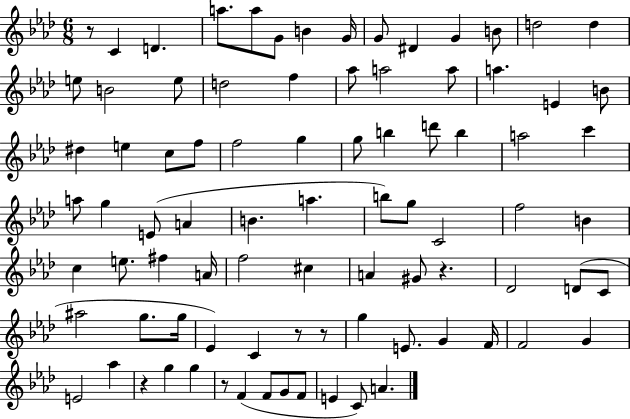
R/e C4/q D4/q. A5/e. A5/e G4/e B4/q G4/s G4/e D#4/q G4/q B4/e D5/h D5/q E5/e B4/h E5/e D5/h F5/q Ab5/e A5/h A5/e A5/q. E4/q B4/e D#5/q E5/q C5/e F5/e F5/h G5/q G5/e B5/q D6/e B5/q A5/h C6/q A5/e G5/q E4/e A4/q B4/q. A5/q. B5/e G5/e C4/h F5/h B4/q C5/q E5/e. F#5/q A4/s F5/h C#5/q A4/q G#4/e R/q. Db4/h D4/e C4/e A#5/h G5/e. G5/s Eb4/q C4/q R/e R/e G5/q E4/e. G4/q F4/s F4/h G4/q E4/h Ab5/q R/q G5/q G5/q R/e F4/q F4/e G4/e F4/e E4/q C4/e A4/q.